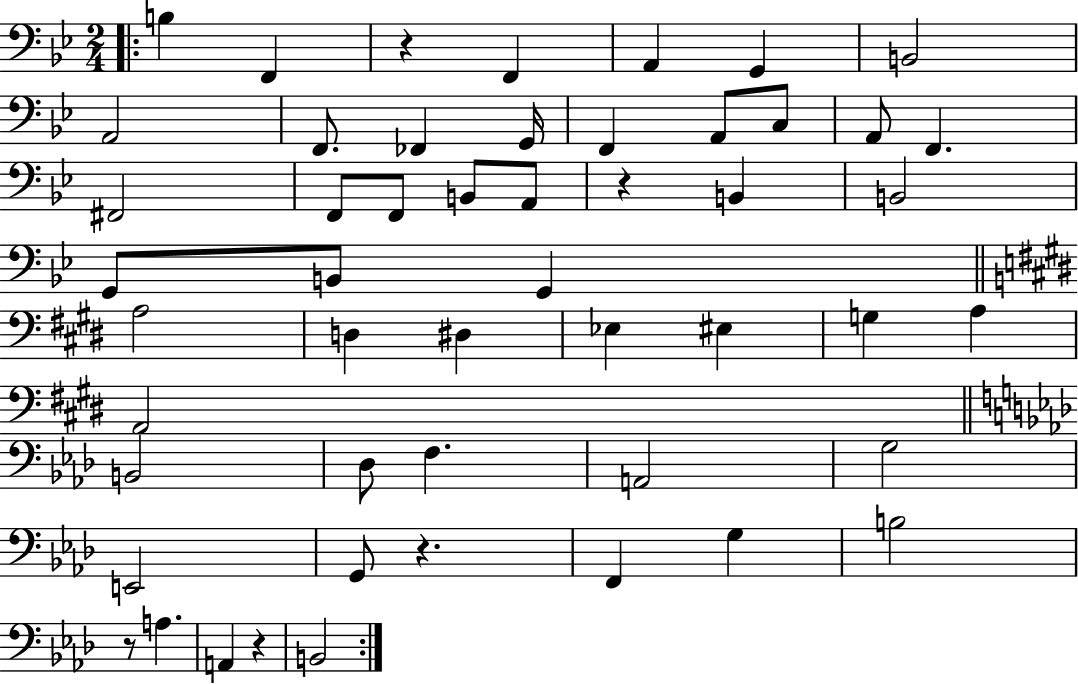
B3/q F2/q R/q F2/q A2/q G2/q B2/h A2/h F2/e. Fb2/q G2/s F2/q A2/e C3/e A2/e F2/q. F#2/h F2/e F2/e B2/e A2/e R/q B2/q B2/h G2/e B2/e G2/q A3/h D3/q D#3/q Eb3/q E#3/q G3/q A3/q A2/h B2/h Db3/e F3/q. A2/h G3/h E2/h G2/e R/q. F2/q G3/q B3/h R/e A3/q. A2/q R/q B2/h